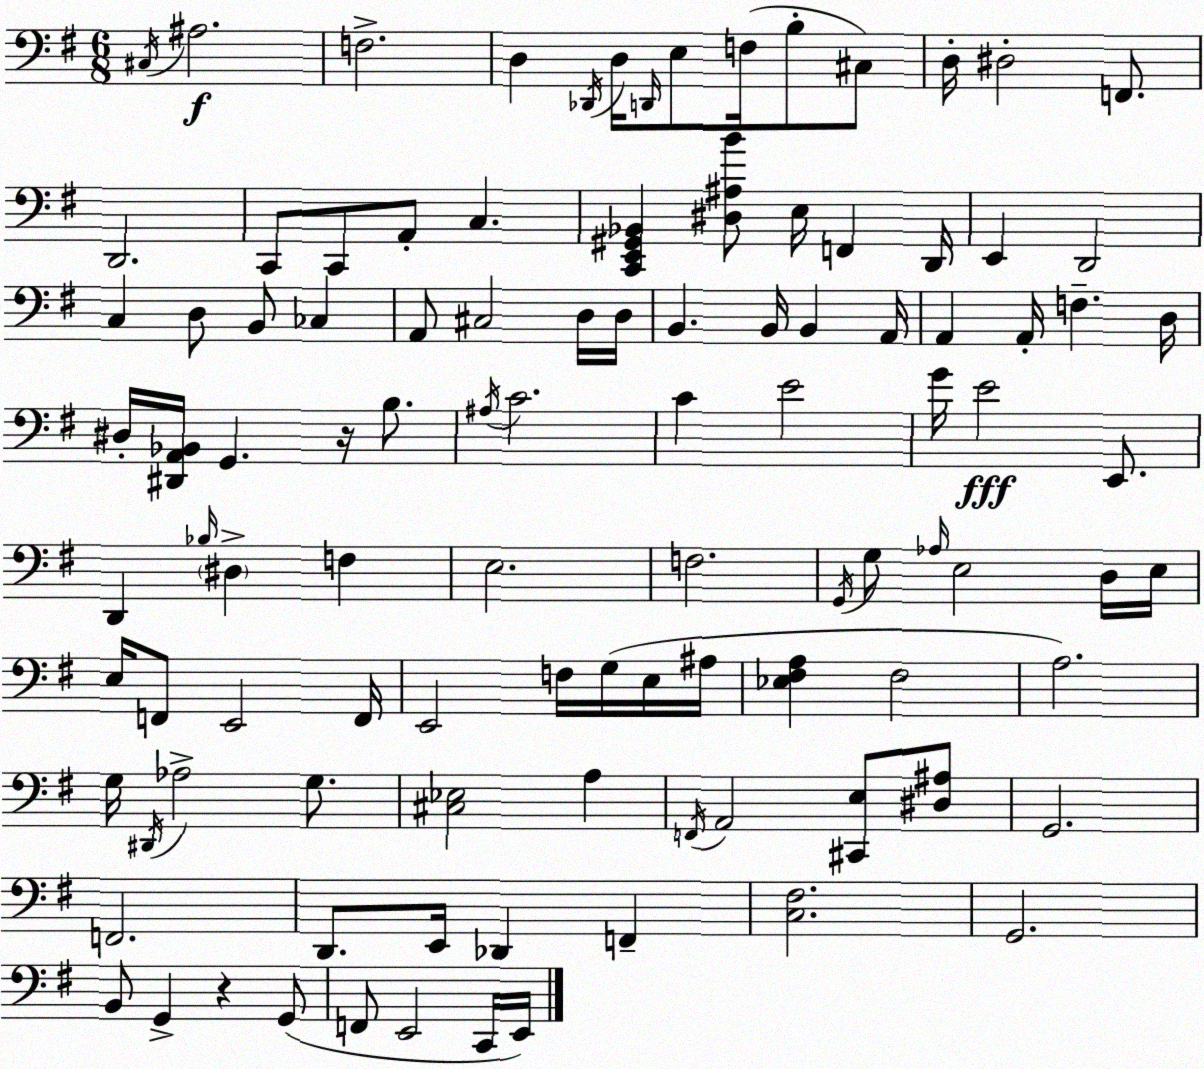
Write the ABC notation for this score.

X:1
T:
M:6/8
L:1/8
K:Em clef=bass
{/^C,/2} !f!^A,6 | !accent!=F,6 | D,2 {/_D,,/2} =D,/2 {=D,,/2} E, (=F,/2 .B, ^C,) | .D,/2 .^D,4 =F,,3/2 |
D,,6 | C,, C,, .A,, C,3 | [C,,E,,^G,,_B,,]2 [^D,^A,=B] E,/2 =F,,2 =D,,/2 | E,,2 D,,4 |
C,2 D, B,, _C,2 | A,, ^C,4 D,/2 D,/2 | B,,3 B,,/2 B,,2 A,,/2 | A,,2 .A,,/2 !tenuto!=F,3 D,/2 |
.^D,/2 [^D,,A,,_B,,]/2 G,,3 z/2 =B,3/2 | {/^A,/2} C6 | C2 E4 | G/2 !fff!E4 E,,3/2 |
D,,2 {_B,/2} !accent!^D,2 =F,2 | E,6 | =F,6 | {/G,,/2} G, {_A,/2} E,4 D,/2 E,/2 |
E,/2 =F,, E,,4 =F,,/2 | E,,4 =F,/2 (G,/2 E,/2 ^A,/2 | [_E,F,A,]2 F,4 | A,6) |
G,/2 {/^D,,/2} !accent!_A,4 G,3/2 | [^C,_E,]4 A,2 | {/=F,,/2} A,,4 [^C,,E,] [^D,^A,] | G,,6 |
=F,,6 | D,,3/2 E,,/2 _D,,2 !tenuto!=F,,2 | [C,F,]6 | G,,6 |
B,, !accent!G,,2 z2 (G,, | =F,, E,,4 C,,/2 E,,/2) |]